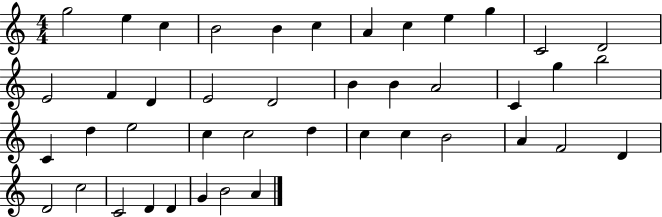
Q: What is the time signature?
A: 4/4